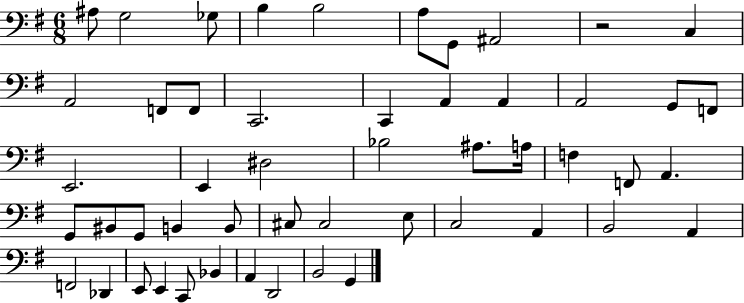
X:1
T:
M:6/8
L:1/8
K:G clef=bass
^A, G,4 _G, | B,2 B,4 | A, G,, ^A,,4 | z4 C,2 |
A,,4 =F,, =F,, | C,,6 | C,,2 A,,2 A,,2 | A,,4 G,, =F,, |
E,,6 | E,,2 ^D,4 | _B,4 ^A,3/2 =A,/2 | =F,2 =F,, A,,3 |
G,, ^B,, G,, =B,,2 =B,, | ^C, ^C,4 E, | C,4 A,,2 | B,,4 A,,2 |
=F,,4 _D,,2 | E,, E,,2 C,, _B,,2 | A,,2 D,,4 | B,,4 G,,2 |]